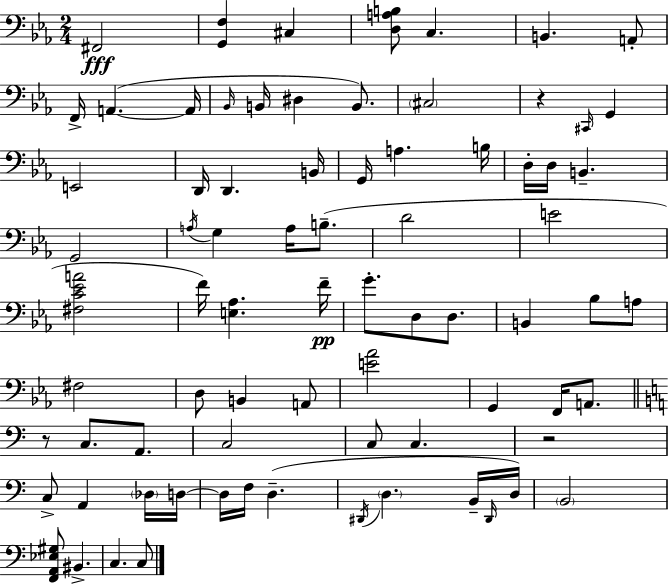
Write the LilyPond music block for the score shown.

{
  \clef bass
  \numericTimeSignature
  \time 2/4
  \key ees \major
  fis,2\fff | <g, f>4 cis4 | <d a b>8 c4. | b,4. a,8-. | \break f,16-> a,4.~( a,16 | \grace { bes,16 } b,16 dis4 b,8.) | \parenthesize cis2 | r4 \grace { cis,16 } g,4 | \break e,2 | d,16 d,4. b,16 | g,16 a4. b16 | d16-. d16 b,4.-- | \break g,2 | \acciaccatura { a16 } g4 a16 b8.--( | d'2 | e'2 | \break <fis c' ees' a'>2 | f'16) <e aes>4. f'16--\pp | g'8.-. d8 d8. | b,4 bes8 a8 | \break fis2 | d8 b,4 a,8 | <e' aes'>2 | g,4 f,16 a,8. | \break \bar "||" \break \key c \major r8 c8. a,8. | c2 | c8 c4. | r2 | \break c8-> a,4 \parenthesize des16 d16~ | d16 f16 d4.--( | \acciaccatura { dis,16 } \parenthesize d4. b,16-- \grace { dis,16 } d16) | \parenthesize b,2 | \break <f, a, ees gis>8 bis,4.-> | c4. c8 | \bar "|."
}